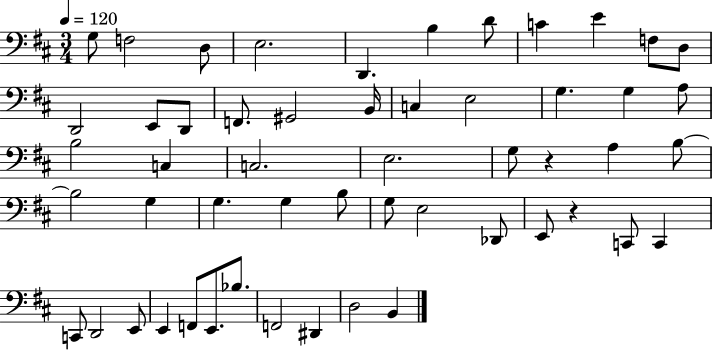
{
  \clef bass
  \numericTimeSignature
  \time 3/4
  \key d \major
  \tempo 4 = 120
  g8 f2 d8 | e2. | d,4. b4 d'8 | c'4 e'4 f8 d8 | \break d,2 e,8 d,8 | f,8. gis,2 b,16 | c4 e2 | g4. g4 a8 | \break b2 c4 | c2. | e2. | g8 r4 a4 b8~ | \break b2 g4 | g4. g4 b8 | g8 e2 des,8 | e,8 r4 c,8 c,4 | \break c,8 d,2 e,8 | e,4 f,8 e,8. bes8. | f,2 dis,4 | d2 b,4 | \break \bar "|."
}